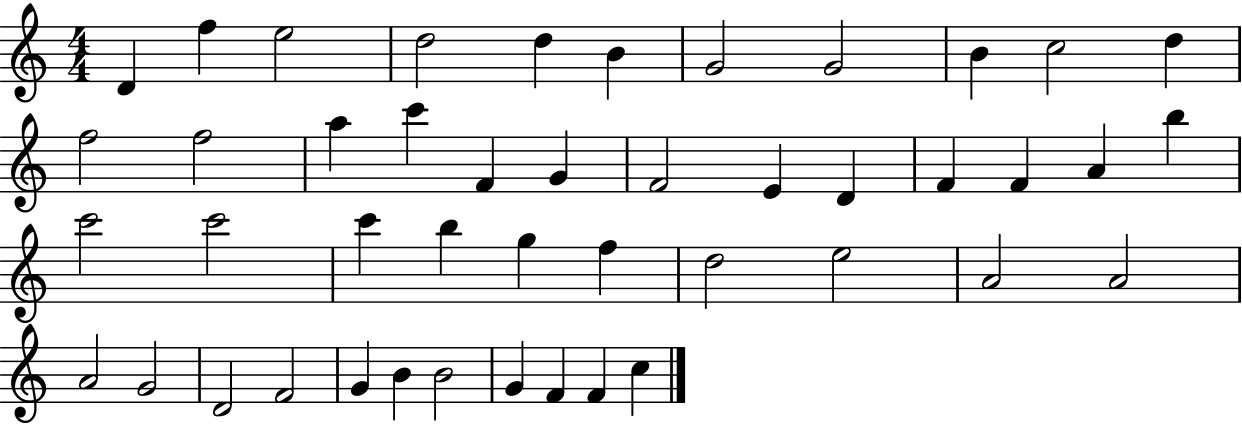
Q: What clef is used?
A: treble